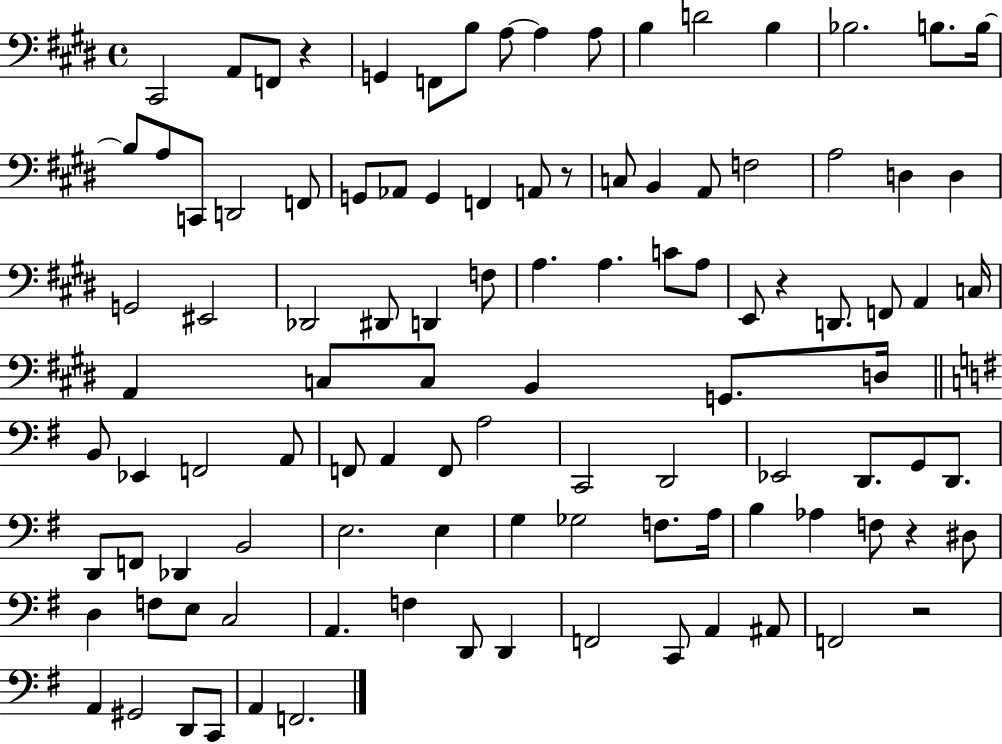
C#2/h A2/e F2/e R/q G2/q F2/e B3/e A3/e A3/q A3/e B3/q D4/h B3/q Bb3/h. B3/e. B3/s B3/e A3/e C2/e D2/h F2/e G2/e Ab2/e G2/q F2/q A2/e R/e C3/e B2/q A2/e F3/h A3/h D3/q D3/q G2/h E#2/h Db2/h D#2/e D2/q F3/e A3/q. A3/q. C4/e A3/e E2/e R/q D2/e. F2/e A2/q C3/s A2/q C3/e C3/e B2/q G2/e. D3/s B2/e Eb2/q F2/h A2/e F2/e A2/q F2/e A3/h C2/h D2/h Eb2/h D2/e. G2/e D2/e. D2/e F2/e Db2/q B2/h E3/h. E3/q G3/q Gb3/h F3/e. A3/s B3/q Ab3/q F3/e R/q D#3/e D3/q F3/e E3/e C3/h A2/q. F3/q D2/e D2/q F2/h C2/e A2/q A#2/e F2/h R/h A2/q G#2/h D2/e C2/e A2/q F2/h.